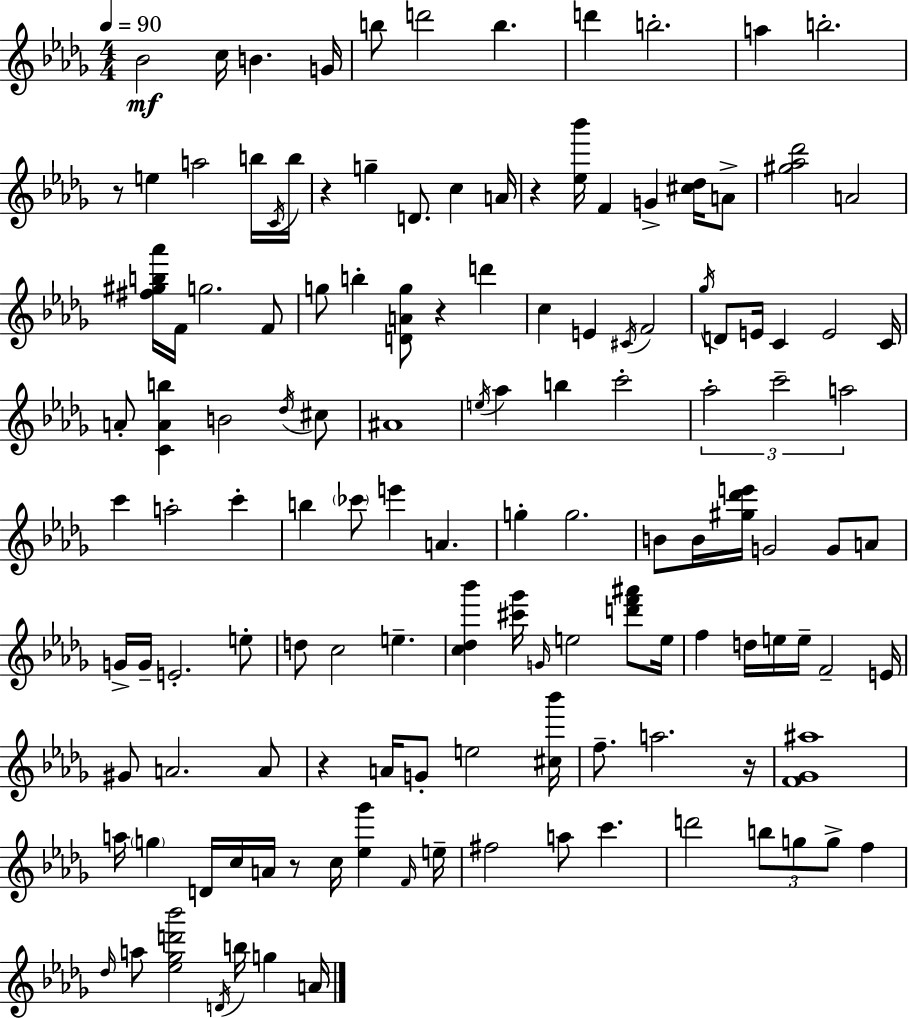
X:1
T:
M:4/4
L:1/8
Q:1/4=90
K:Bbm
!mf!B4 c/2 =B3 =G/2 | =b =d'4 =b3 | =d'2 .=b6 | =a2 .=b6 |
z =e2 =a4 =b/2 {/C/2} =b/2 | z2 !tenuto!=g2 =D3/2 c2 =A/2 | z2 [eb']/2 F2 !accent!=G2 [^cd]/2 !accent!=A | [^gad']4 =A4 |
[^f^g=ba']/2 =F/2 =g6 =F | =g .=b2 [=D=A=g] z2 =d'2 | c2 =E2 {/^C/2} F4 | {/g/2} =D =E/2 C2 =E4 C/2 |
.=A [C=A=b]2 =B4 {/d/2} ^c | ^A8 | {/=e/2} a2 =b2 .c'4 | (3.a4 !tenuto!c'4 =a4 |
c'2 .=a4 .c'2 | =b2 _c' =e'2 =A3 | .=g2 =g6 | =B =B/2 [^gd'=e']/2 =G4 =G =A |
!accent!=G/2 !tenuto!=G/2 .=E6 .=e | =d c4 !tenuto!=e3 | [cdb']2 [^c'g']/2 {=G/2} =e4 [=d'f'^a'] =e/2 | f2 =d/2 =e/2 !tenuto!=e/2 !tenuto!F4 =E/2 |
^G =A6 =A | z2 =A/2 .=G =e4 [^cb']/2 | !tenuto!f3/2 =a6 z/2 | [FG^a]8 |
=a/2 =g2 =D/2 c/2 =A/2 z c/2 [e_g']2 {F/2} !tenuto!=e/2 | ^f4 =a c'3 | =d'4 (3=b =g !accent!=g f2 | {d/2} =a [eg=d'b']4 {/=D/2} =b/2 =g2 =A/2 |]